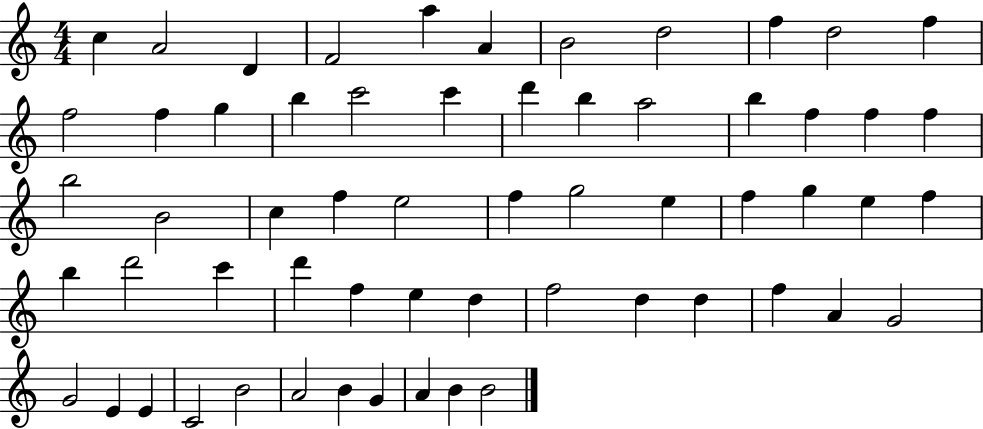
C5/q A4/h D4/q F4/h A5/q A4/q B4/h D5/h F5/q D5/h F5/q F5/h F5/q G5/q B5/q C6/h C6/q D6/q B5/q A5/h B5/q F5/q F5/q F5/q B5/h B4/h C5/q F5/q E5/h F5/q G5/h E5/q F5/q G5/q E5/q F5/q B5/q D6/h C6/q D6/q F5/q E5/q D5/q F5/h D5/q D5/q F5/q A4/q G4/h G4/h E4/q E4/q C4/h B4/h A4/h B4/q G4/q A4/q B4/q B4/h